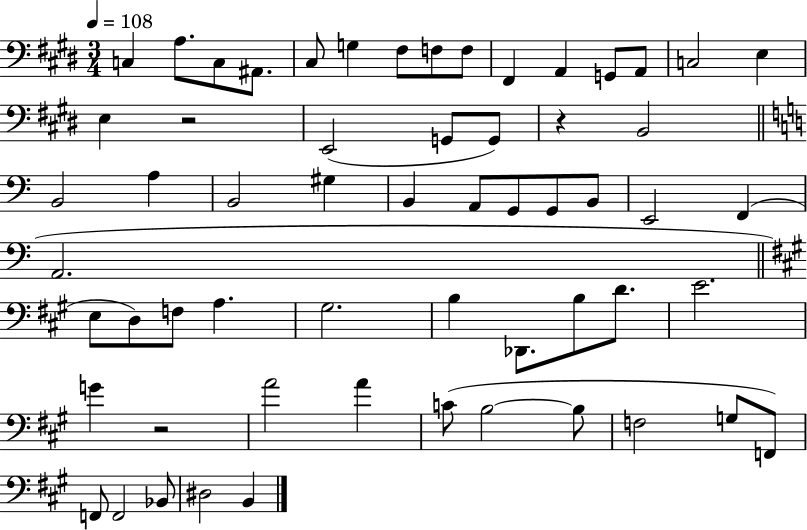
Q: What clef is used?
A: bass